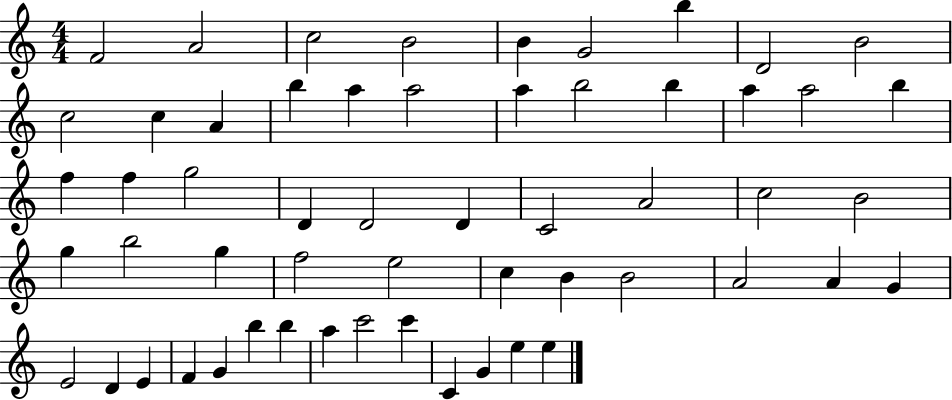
F4/h A4/h C5/h B4/h B4/q G4/h B5/q D4/h B4/h C5/h C5/q A4/q B5/q A5/q A5/h A5/q B5/h B5/q A5/q A5/h B5/q F5/q F5/q G5/h D4/q D4/h D4/q C4/h A4/h C5/h B4/h G5/q B5/h G5/q F5/h E5/h C5/q B4/q B4/h A4/h A4/q G4/q E4/h D4/q E4/q F4/q G4/q B5/q B5/q A5/q C6/h C6/q C4/q G4/q E5/q E5/q